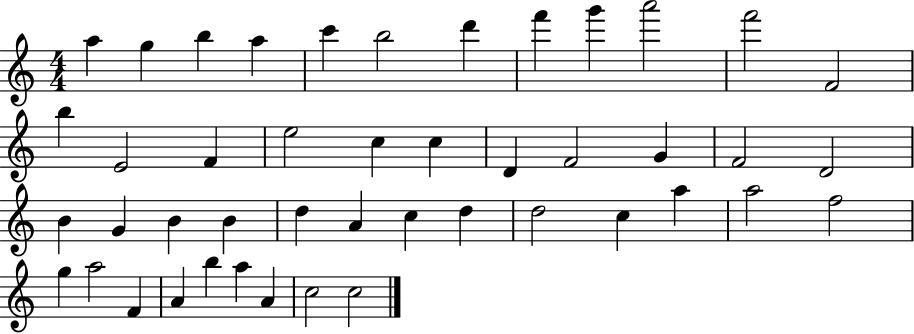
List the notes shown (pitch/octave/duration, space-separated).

A5/q G5/q B5/q A5/q C6/q B5/h D6/q F6/q G6/q A6/h F6/h F4/h B5/q E4/h F4/q E5/h C5/q C5/q D4/q F4/h G4/q F4/h D4/h B4/q G4/q B4/q B4/q D5/q A4/q C5/q D5/q D5/h C5/q A5/q A5/h F5/h G5/q A5/h F4/q A4/q B5/q A5/q A4/q C5/h C5/h